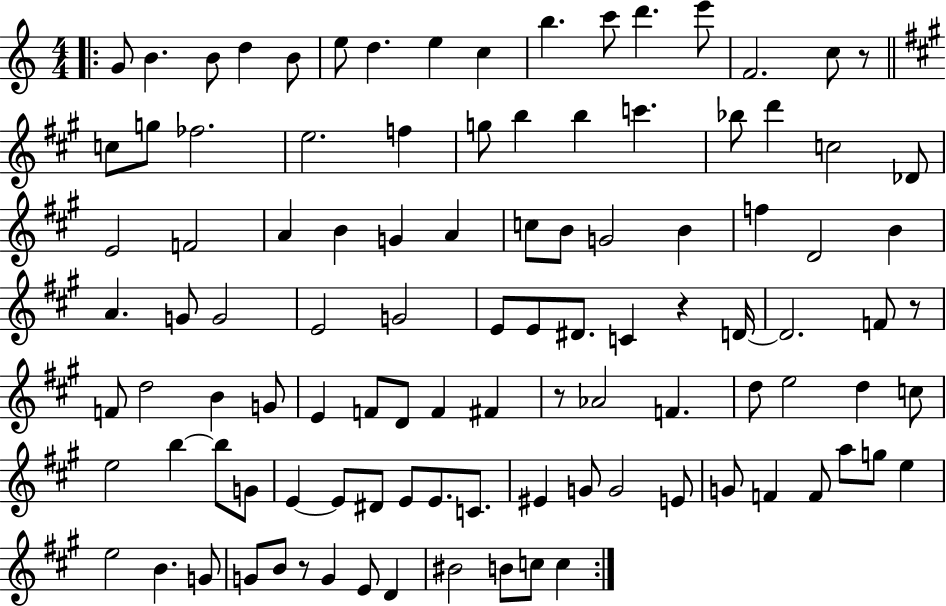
G4/e B4/q. B4/e D5/q B4/e E5/e D5/q. E5/q C5/q B5/q. C6/e D6/q. E6/e F4/h. C5/e R/e C5/e G5/e Fb5/h. E5/h. F5/q G5/e B5/q B5/q C6/q. Bb5/e D6/q C5/h Db4/e E4/h F4/h A4/q B4/q G4/q A4/q C5/e B4/e G4/h B4/q F5/q D4/h B4/q A4/q. G4/e G4/h E4/h G4/h E4/e E4/e D#4/e. C4/q R/q D4/s D4/h. F4/e R/e F4/e D5/h B4/q G4/e E4/q F4/e D4/e F4/q F#4/q R/e Ab4/h F4/q. D5/e E5/h D5/q C5/e E5/h B5/q B5/e G4/e E4/q E4/e D#4/e E4/e E4/e. C4/e. E#4/q G4/e G4/h E4/e G4/e F4/q F4/e A5/e G5/e E5/q E5/h B4/q. G4/e G4/e B4/e R/e G4/q E4/e D4/q B#4/h B4/e C5/e C5/q